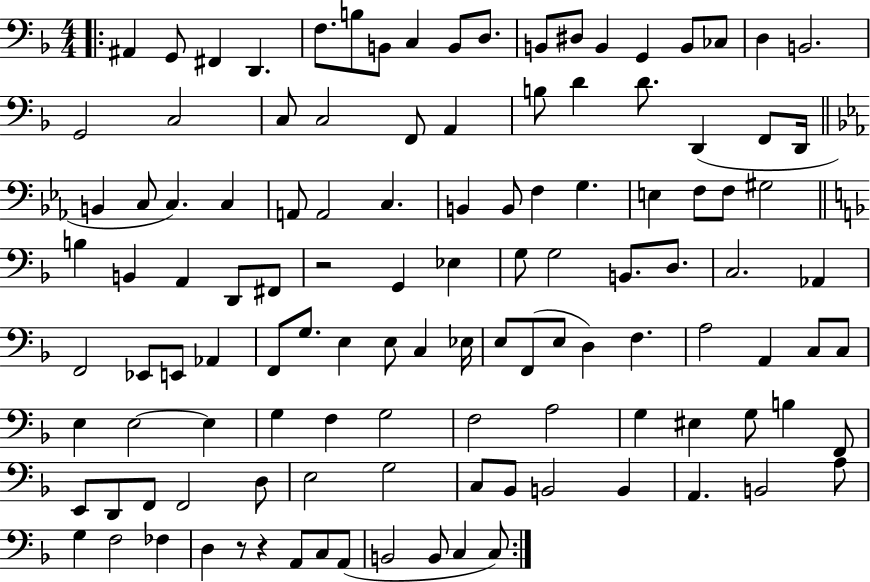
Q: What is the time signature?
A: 4/4